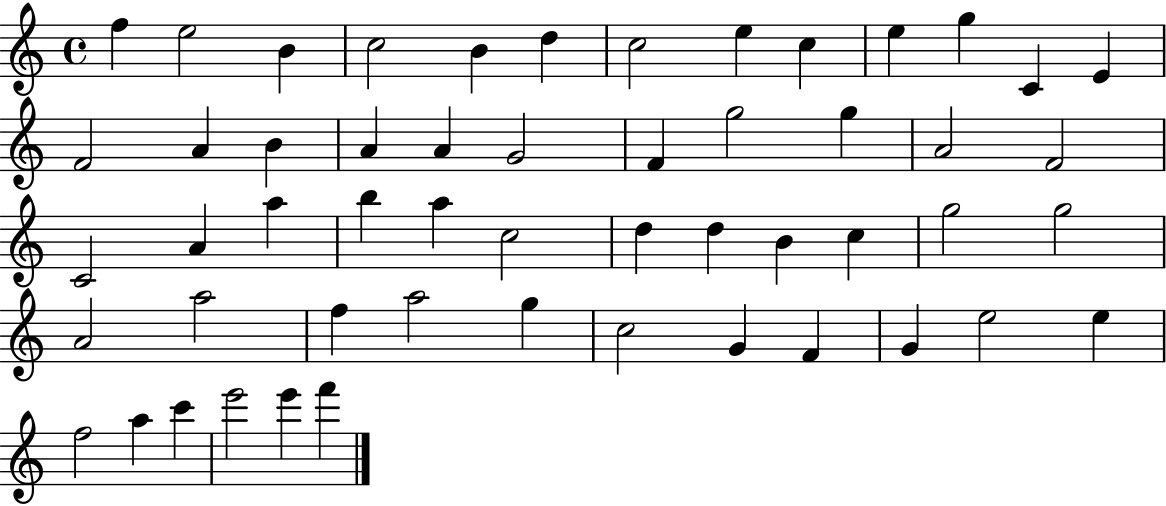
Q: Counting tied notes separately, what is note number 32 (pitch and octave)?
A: D5